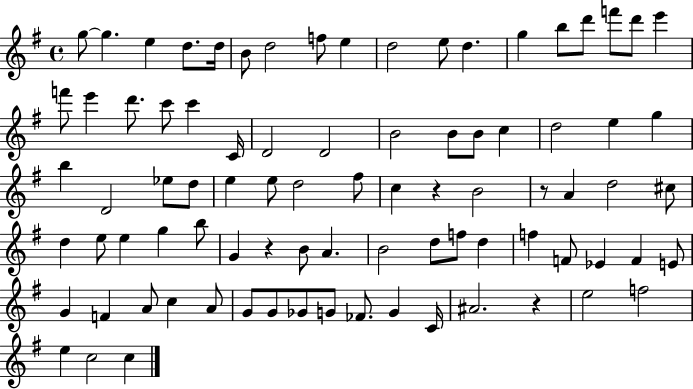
G5/e G5/q. E5/q D5/e. D5/s B4/e D5/h F5/e E5/q D5/h E5/e D5/q. G5/q B5/e D6/e F6/e D6/e E6/q F6/e E6/q D6/e. C6/e C6/q C4/s D4/h D4/h B4/h B4/e B4/e C5/q D5/h E5/q G5/q B5/q D4/h Eb5/e D5/e E5/q E5/e D5/h F#5/e C5/q R/q B4/h R/e A4/q D5/h C#5/e D5/q E5/e E5/q G5/q B5/e G4/q R/q B4/e A4/q. B4/h D5/e F5/e D5/q F5/q F4/e Eb4/q F4/q E4/e G4/q F4/q A4/e C5/q A4/e G4/e G4/e Gb4/e G4/e Fb4/e. G4/q C4/s A#4/h. R/q E5/h F5/h E5/q C5/h C5/q